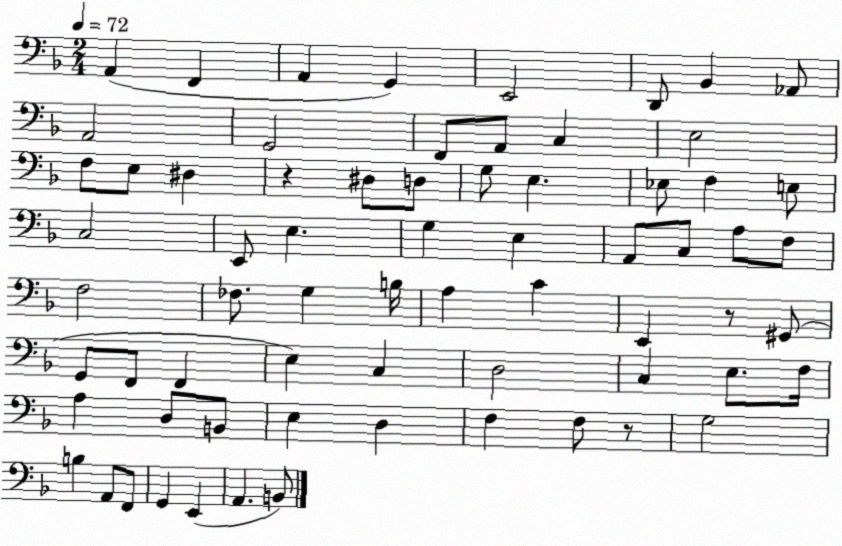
X:1
T:
M:2/4
L:1/8
Q:1/4=72
K:F clef=bass
(A,,2 F,,2 | A,,2 G,,2) | E,,4 | D,, B,,2 _A,, |
A,,4 | G,,4 | F,, A,, C,2 | E,4 |
F, E, ^D,2 | z2 ^D, =D, | G, E,3 | _E, F,2 =E, |
C,4 | E,, E,3 | G,2 E,2 | A,, C, A, F, |
F,4 | _F,3/2 G,2 =B,/2 | A,2 C2 | E,,2 z (^G,, |
G,, F,, F,,2 | E,2) C,2 | D,4 | C,2 E,3/2 F,/2 |
A,2 D, =B,, | E,2 D,2 | F,2 F, z | G,4 |
=B,2 A,, F,, | G,,2 (E,,2 | A,,3 =B,,) |]